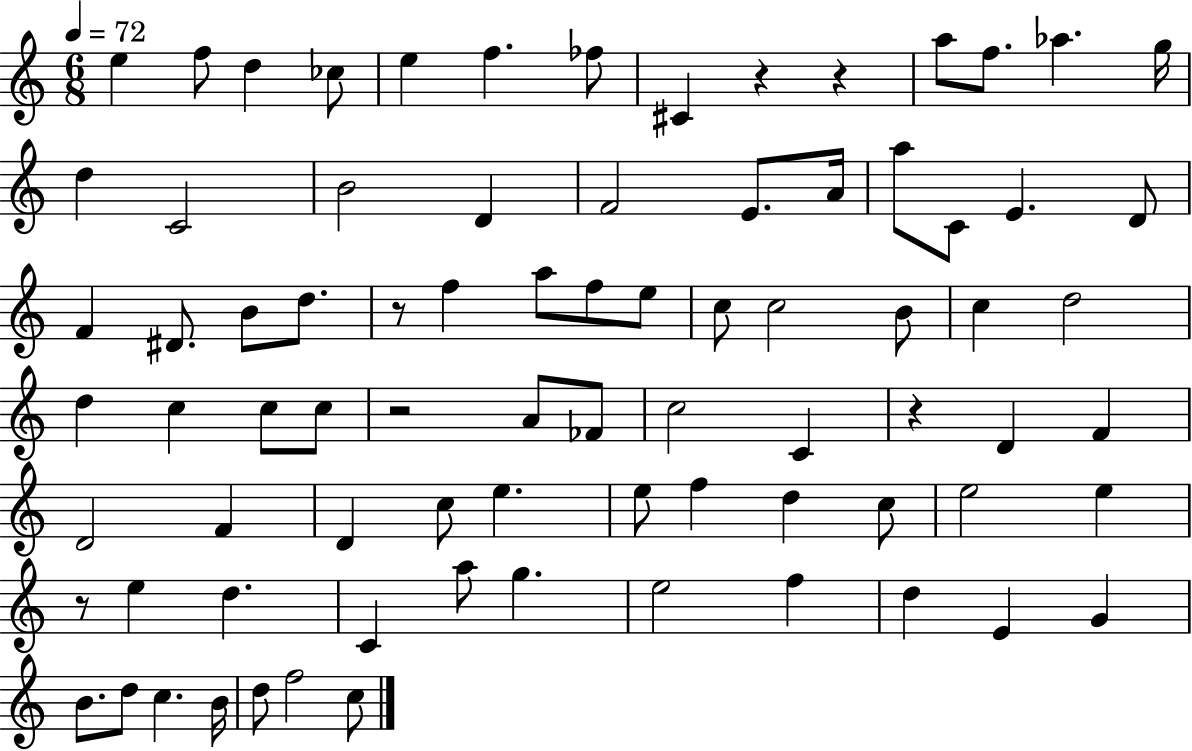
X:1
T:
M:6/8
L:1/8
Q:1/4=72
K:C
e2 f d2 _c | e2 f3 _f | ^C2 z2 z2 | a f3/2 _a3 g/2 |
d2 C4 | B4 D2 | F4 E3/2 A/2 | a C E3 D |
F2 ^D3/2 B =d3/2 | z f2 a f e | c c4 B | c2 d4 |
d2 c2 c c | z4 A _F | c4 C2 | z2 D2 F2 |
D4 F2 | D2 c e3 | e f2 d2 c | e4 e2 |
z e2 d3 | C2 a g3 | e4 f2 | d2 E2 G2 |
B3/2 d c3 B/2 | d f4 c |]